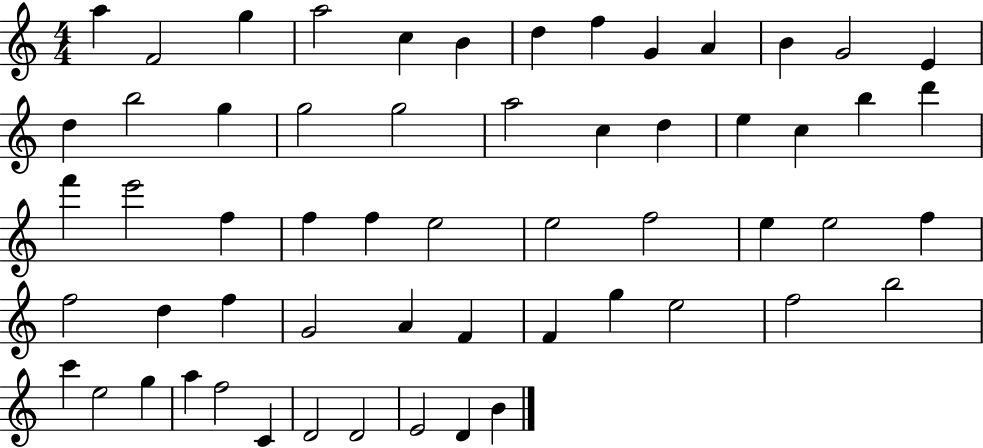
{
  \clef treble
  \numericTimeSignature
  \time 4/4
  \key c \major
  a''4 f'2 g''4 | a''2 c''4 b'4 | d''4 f''4 g'4 a'4 | b'4 g'2 e'4 | \break d''4 b''2 g''4 | g''2 g''2 | a''2 c''4 d''4 | e''4 c''4 b''4 d'''4 | \break f'''4 e'''2 f''4 | f''4 f''4 e''2 | e''2 f''2 | e''4 e''2 f''4 | \break f''2 d''4 f''4 | g'2 a'4 f'4 | f'4 g''4 e''2 | f''2 b''2 | \break c'''4 e''2 g''4 | a''4 f''2 c'4 | d'2 d'2 | e'2 d'4 b'4 | \break \bar "|."
}